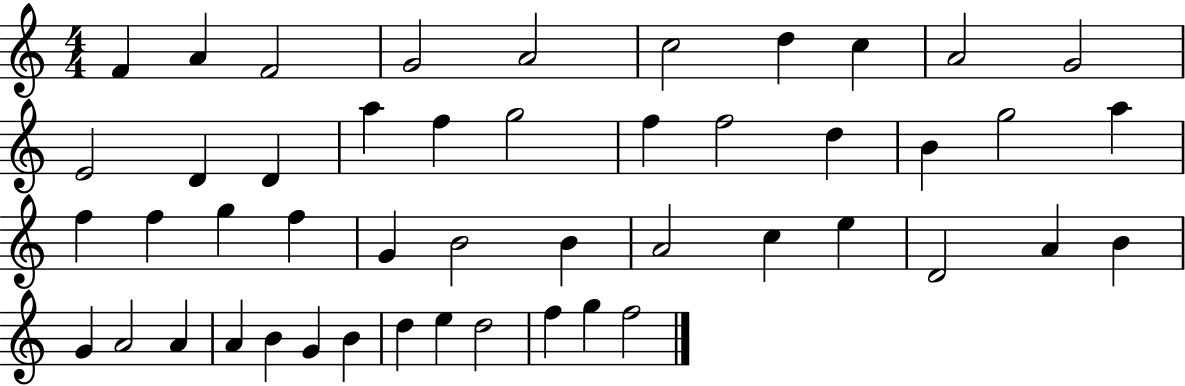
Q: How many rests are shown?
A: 0